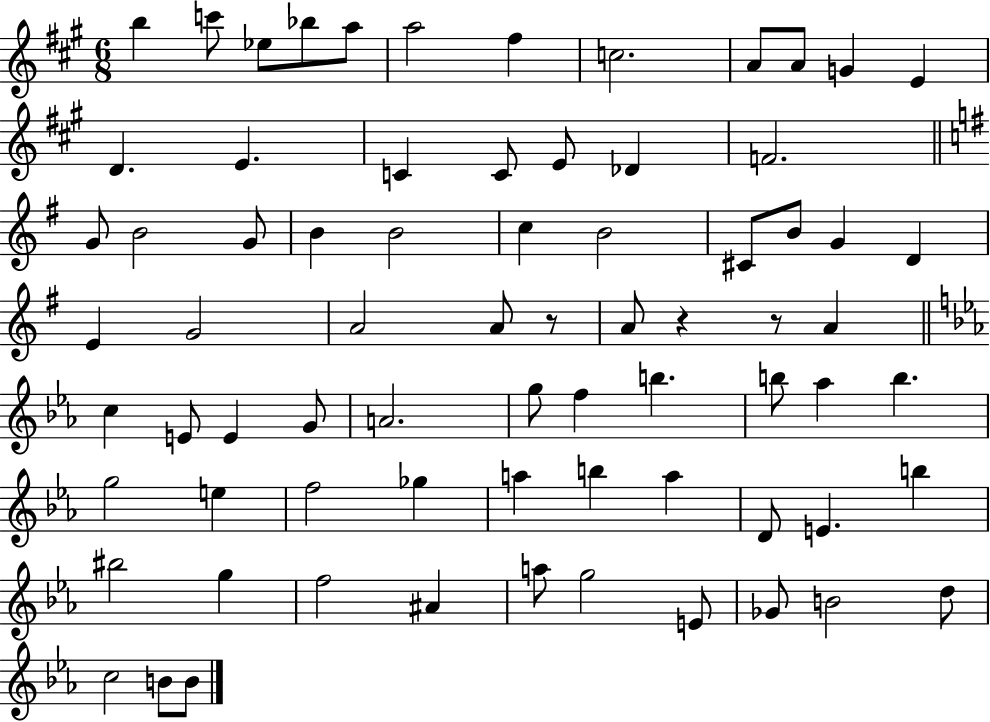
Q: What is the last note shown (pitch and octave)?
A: B4